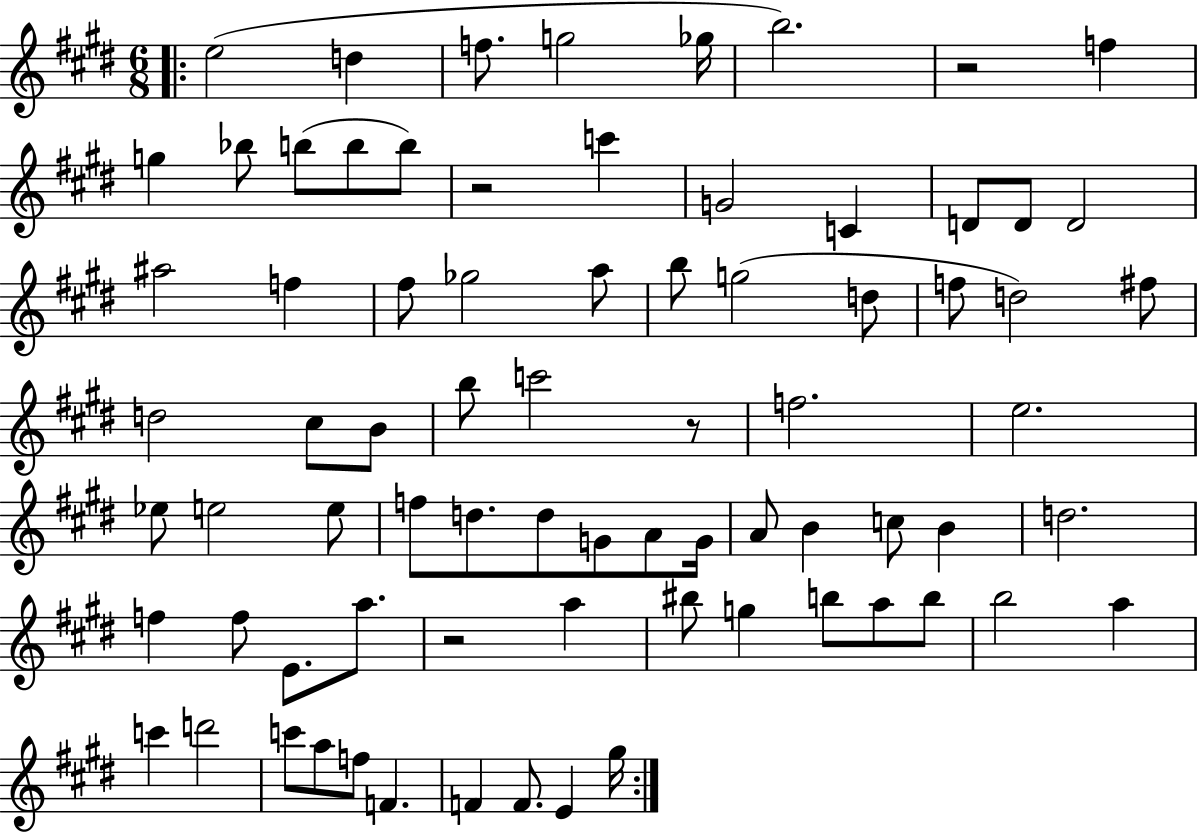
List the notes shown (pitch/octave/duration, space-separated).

E5/h D5/q F5/e. G5/h Gb5/s B5/h. R/h F5/q G5/q Bb5/e B5/e B5/e B5/e R/h C6/q G4/h C4/q D4/e D4/e D4/h A#5/h F5/q F#5/e Gb5/h A5/e B5/e G5/h D5/e F5/e D5/h F#5/e D5/h C#5/e B4/e B5/e C6/h R/e F5/h. E5/h. Eb5/e E5/h E5/e F5/e D5/e. D5/e G4/e A4/e G4/s A4/e B4/q C5/e B4/q D5/h. F5/q F5/e E4/e. A5/e. R/h A5/q B#5/e G5/q B5/e A5/e B5/e B5/h A5/q C6/q D6/h C6/e A5/e F5/e F4/q. F4/q F4/e. E4/q G#5/s